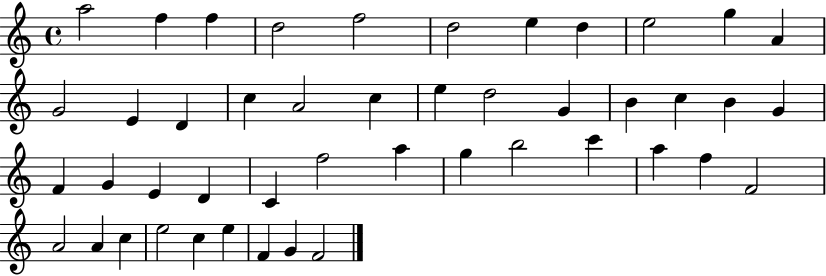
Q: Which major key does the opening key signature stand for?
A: C major